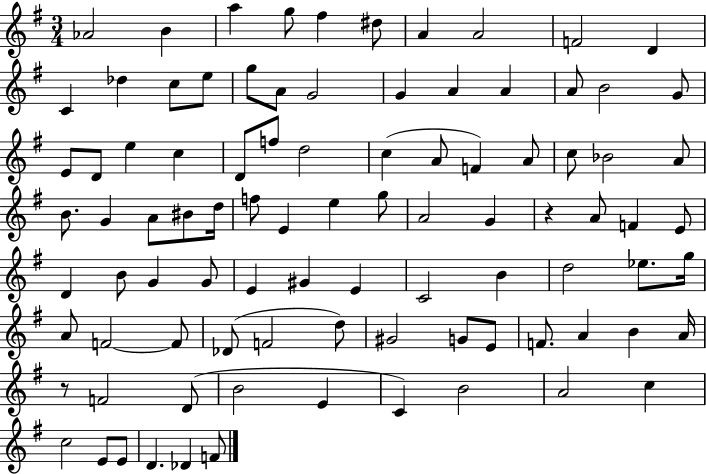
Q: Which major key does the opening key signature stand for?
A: G major